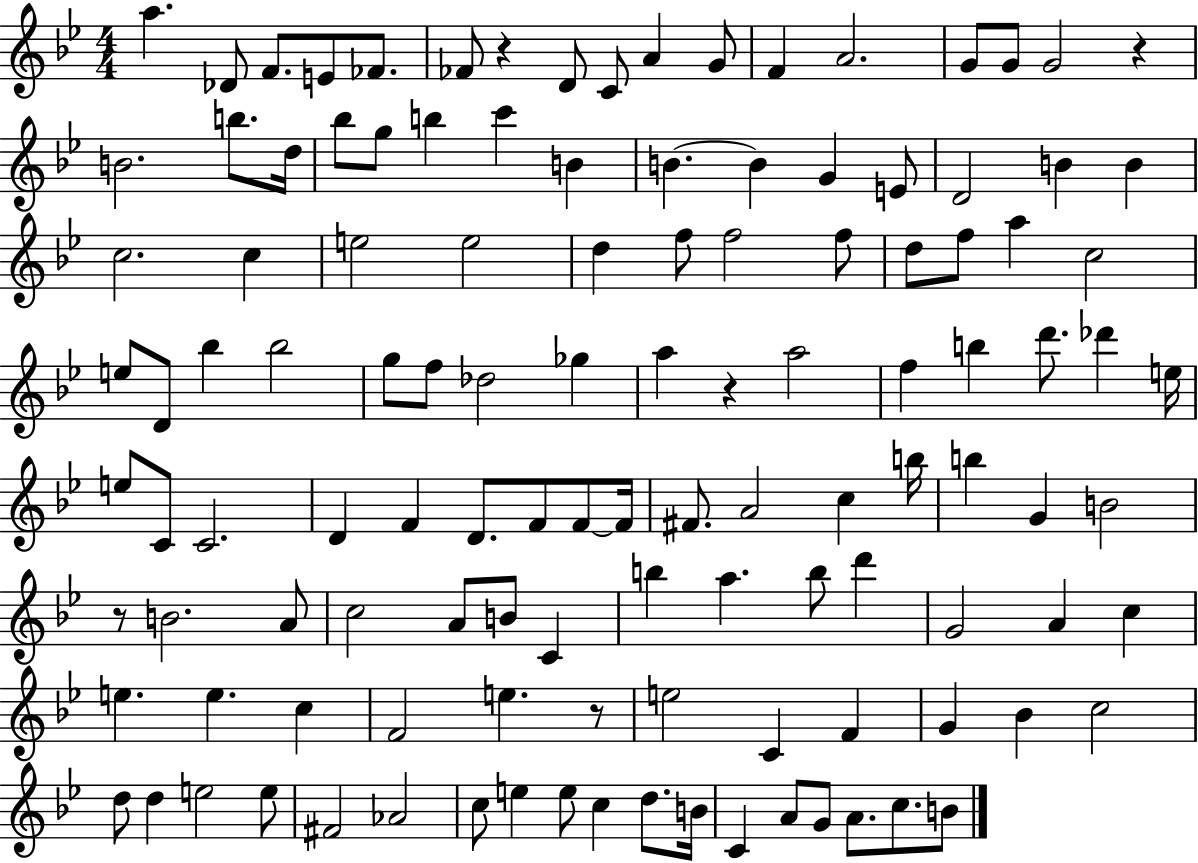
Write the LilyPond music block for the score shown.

{
  \clef treble
  \numericTimeSignature
  \time 4/4
  \key bes \major
  a''4. des'8 f'8. e'8 fes'8. | fes'8 r4 d'8 c'8 a'4 g'8 | f'4 a'2. | g'8 g'8 g'2 r4 | \break b'2. b''8. d''16 | bes''8 g''8 b''4 c'''4 b'4 | b'4.~ b'4 g'4 e'8 | d'2 b'4 b'4 | \break c''2. c''4 | e''2 e''2 | d''4 f''8 f''2 f''8 | d''8 f''8 a''4 c''2 | \break e''8 d'8 bes''4 bes''2 | g''8 f''8 des''2 ges''4 | a''4 r4 a''2 | f''4 b''4 d'''8. des'''4 e''16 | \break e''8 c'8 c'2. | d'4 f'4 d'8. f'8 f'8~ f'16 | fis'8. a'2 c''4 b''16 | b''4 g'4 b'2 | \break r8 b'2. a'8 | c''2 a'8 b'8 c'4 | b''4 a''4. b''8 d'''4 | g'2 a'4 c''4 | \break e''4. e''4. c''4 | f'2 e''4. r8 | e''2 c'4 f'4 | g'4 bes'4 c''2 | \break d''8 d''4 e''2 e''8 | fis'2 aes'2 | c''8 e''4 e''8 c''4 d''8. b'16 | c'4 a'8 g'8 a'8. c''8. b'8 | \break \bar "|."
}